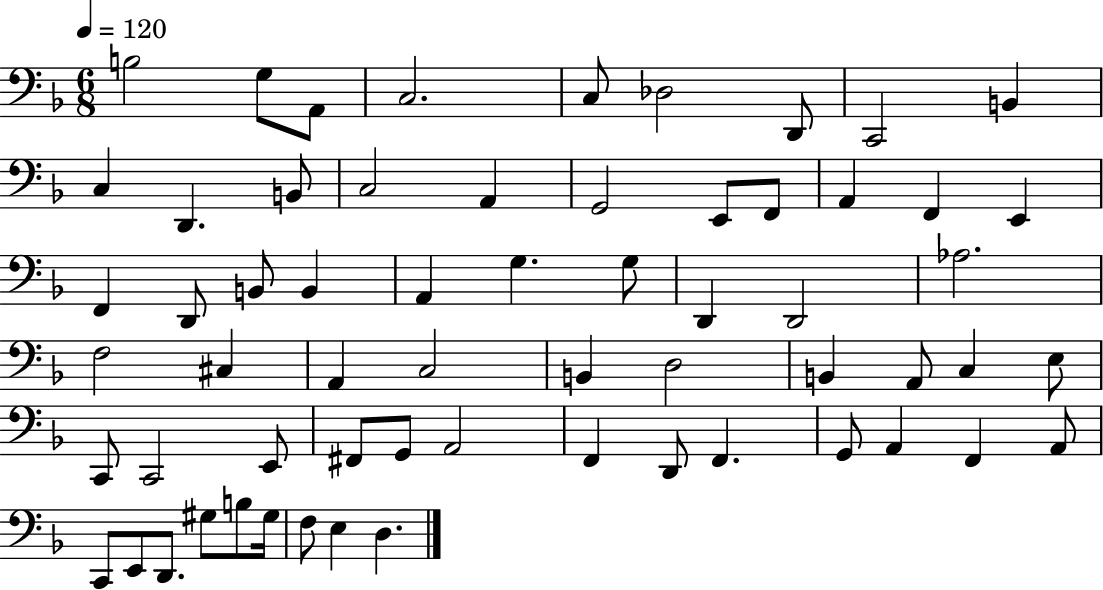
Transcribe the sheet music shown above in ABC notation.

X:1
T:
M:6/8
L:1/8
Q:1/4=120
K:F clef=bass
=B,4 G, A,, | C,6 | C, _D,4 =D,, | C,,4 =B,,2 |
C,2 D,,3 =B,, | C,4 A,,2 | G,,4 E,, F,, | A,,2 F,,2 E,,2 |
F,,2 D,, =B,, =B,,2 | A,,2 G,3 G, | D,,2 D,,4 | _A,6 |
F,4 ^C,2 | A,,2 C,4 | =B,,2 D,4 | =B,,2 A,, C,2 E, |
C,, C,,4 E,, | ^F,, G,, A,,4 | F,,2 D,, F,,3 | G,, A,,2 F,,2 A,, |
C,, E,, D,,3/2 ^G, =B, ^G,/2 | F, E,2 D,3 |]